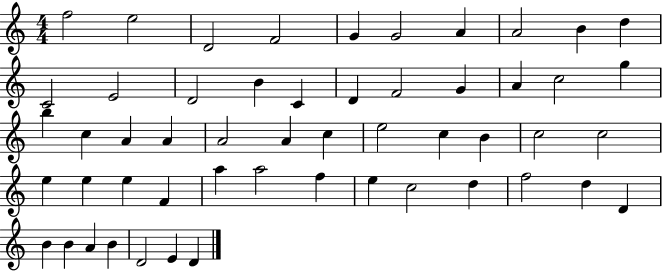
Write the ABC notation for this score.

X:1
T:
M:4/4
L:1/8
K:C
f4 e4 | D4 F4 | G2 G4 A2 | A4 B2 d2 |
C4 E4 | D4 B2 C2 | D2 F4 G2 | A2 c4 g2 |
b2 c2 A2 A2 | A4 A2 c2 | e4 c2 B2 | c4 c4 |
e2 e2 e2 F2 | a2 a4 f2 | e2 c4 d2 | f4 d2 D2 |
B2 B2 A2 B2 | D4 E2 D2 |]